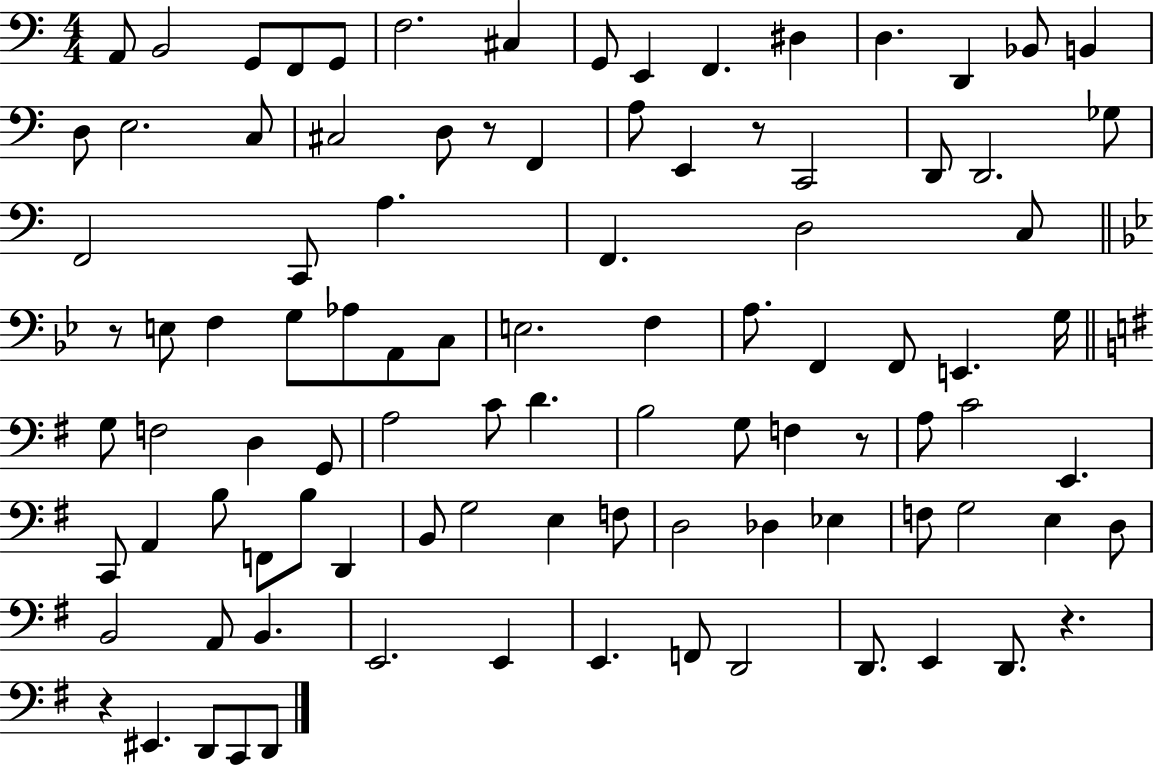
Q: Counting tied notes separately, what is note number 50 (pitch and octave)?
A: G2